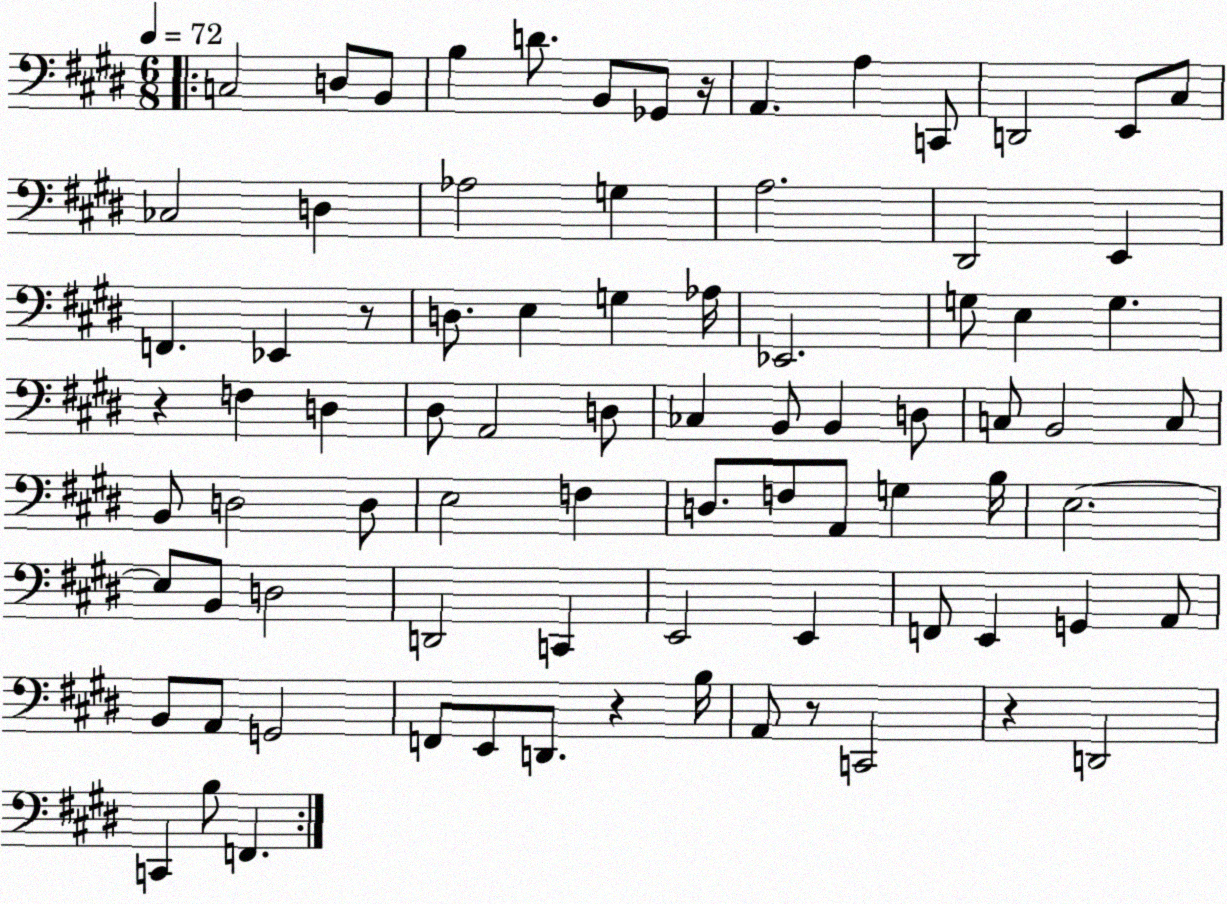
X:1
T:
M:6/8
L:1/8
Q:1/4=72
K:E clef=bass
|: =C,4 =D, B,, | B,2 =D3/2 B,, _G,, z/2 | A,,3 A,2 =C,, | =D,,4 E,, C, |
_C,4 =D,2 | _A,4 =G,2 | A,6 | D,,4 E,,2 |
=F,,3 _E,,2 z | =D,3/2 E,2 =G,2 _A,/2 | _E,,6 | =G, E,2 =G,3 |
z2 =F,2 =D,2 | D, A,,4 =D, | _C,2 B,, B,,2 =D, | =C, B,,4 =C, |
B,, =D,4 =D, | E,4 =F,2 | =D,3/2 =F, A,, =G,2 B,/2 | E,6- |
E, B,, =D,4 | =D,,4 =C,,2 | E,,4 E,,2 | =F,, E,,2 =G,,2 A,, |
B,, A,, =G,,4 | =F,, E,, =D,,3/2 z2 B,/2 | A,, z =C,,4 | z2 =D,,4 |
=C,,2 B, =F,,3 :|